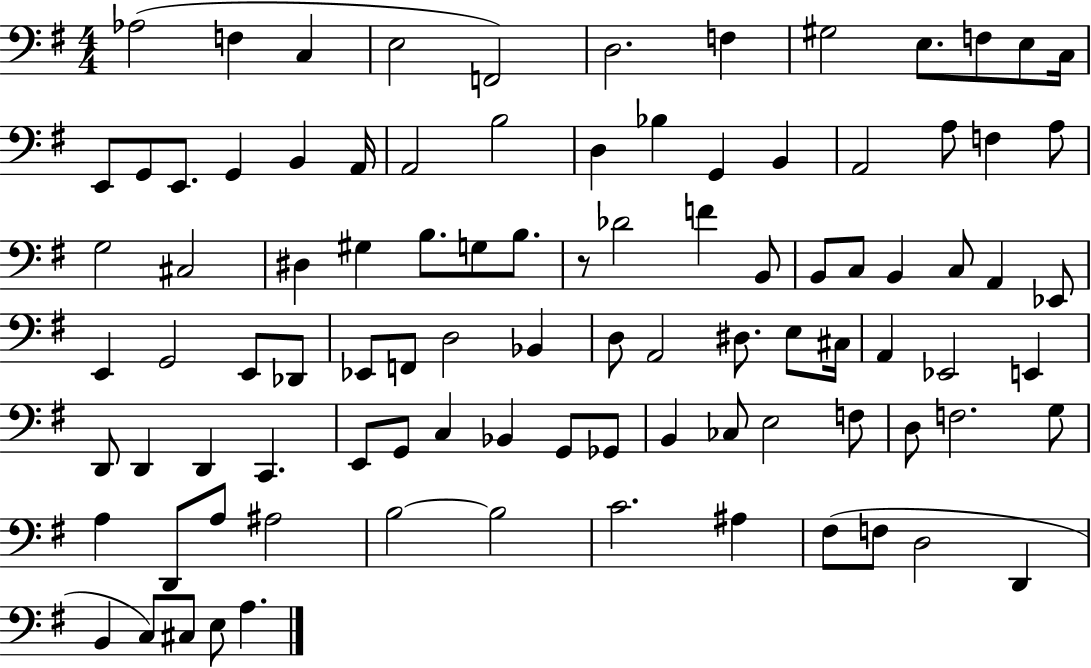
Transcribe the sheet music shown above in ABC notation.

X:1
T:
M:4/4
L:1/8
K:G clef=bass
(_A,4 =F,2 C,2 | E,4 =F,,4) | D,6 =F,2 | ^G,4 E,3/2 =F, E, C,/2 |
E,, G,, E,,3/2 G,,2 B,,2 A,,/2 | A,,4 B,4 | D,2 _B,2 G,,2 =B,,2 | A,,4 A, =F,2 A, |
G,4 ^C,4 | ^D,2 ^G,2 B,3/2 =G, B,3/2 | z _D4 =F2 B,, | B,, C, B,,2 C, A,,2 _E,, |
E,,2 G,,4 E,, _D,, | _E,, =F,, D,4 _B,,2 | D, A,,4 ^D,3/2 E, ^C,/2 | A,,2 _E,,4 =E,,2 |
D,, D,,2 D,,2 C,,3 | E,, G,, C,2 _B,,2 G,, _G,, | B,,2 _C, E,4 =F, | D, =F,6 G, |
A,2 D,, A, ^A,4 | B,4- B,4 | C6 ^A,2 | (F, =F, D,4 D,,2 |
B,,2 C,) ^C, E, A,3 |]